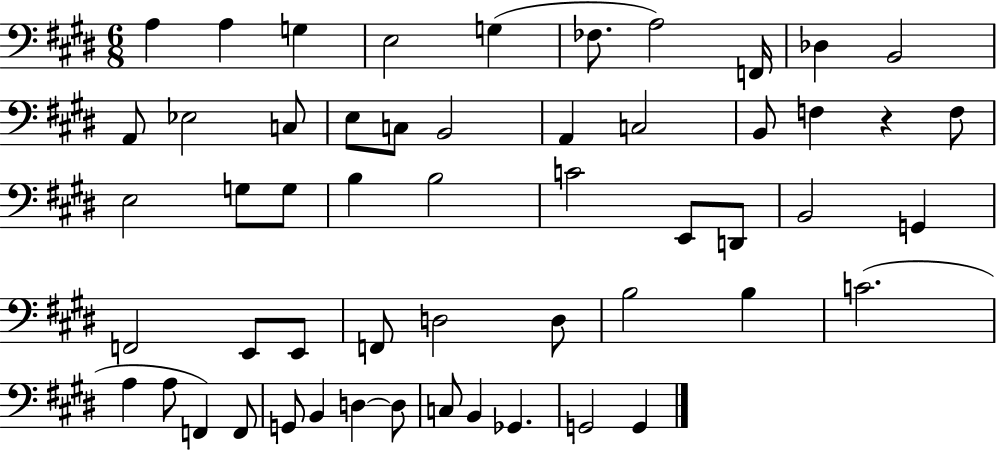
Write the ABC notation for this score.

X:1
T:
M:6/8
L:1/8
K:E clef=bass
A,2 A,2 =G,2 | E,4 (=G,2 | _F,3/2 A,4) =F,,/2 | _D,2 B,,4 |
A,, _E,4 =C, | E, =C, B,,4 | A,,2 =C,4 | B,, =F,2 z2 =F, |
E,4 =G, =G, | B,2 B,4 | =C4 E,, =D,, | B,,4 =G,,2 |
=F,,4 E,, E,, | =F,, =D,4 =D, | B,4 B,2 | (=C6 |
A,2 A, =F,,2) =F,, | =G,, B,,2 =D,2- =D, | =C, B,,2 _G,,3 | =G,,4 =G,,2 |]